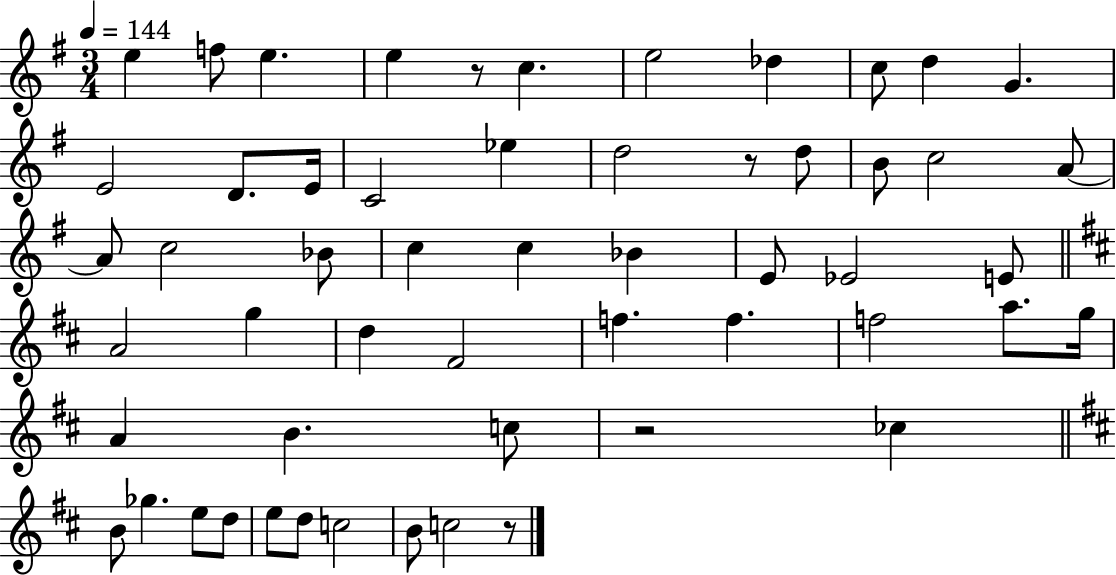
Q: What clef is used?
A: treble